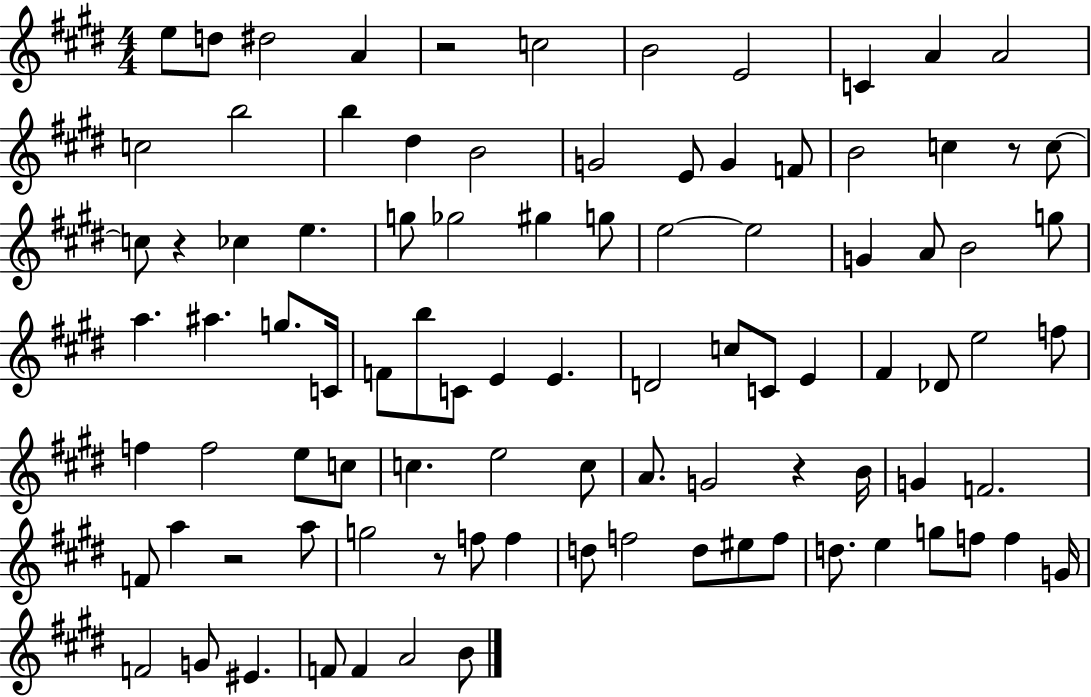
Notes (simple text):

E5/e D5/e D#5/h A4/q R/h C5/h B4/h E4/h C4/q A4/q A4/h C5/h B5/h B5/q D#5/q B4/h G4/h E4/e G4/q F4/e B4/h C5/q R/e C5/e C5/e R/q Cb5/q E5/q. G5/e Gb5/h G#5/q G5/e E5/h E5/h G4/q A4/e B4/h G5/e A5/q. A#5/q. G5/e. C4/s F4/e B5/e C4/e E4/q E4/q. D4/h C5/e C4/e E4/q F#4/q Db4/e E5/h F5/e F5/q F5/h E5/e C5/e C5/q. E5/h C5/e A4/e. G4/h R/q B4/s G4/q F4/h. F4/e A5/q R/h A5/e G5/h R/e F5/e F5/q D5/e F5/h D5/e E#5/e F5/e D5/e. E5/q G5/e F5/e F5/q G4/s F4/h G4/e E#4/q. F4/e F4/q A4/h B4/e